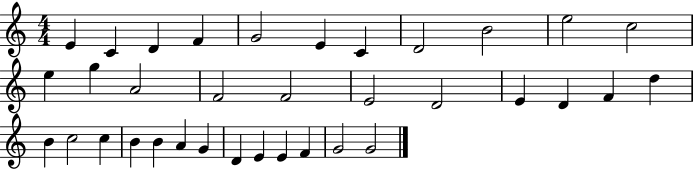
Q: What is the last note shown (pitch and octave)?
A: G4